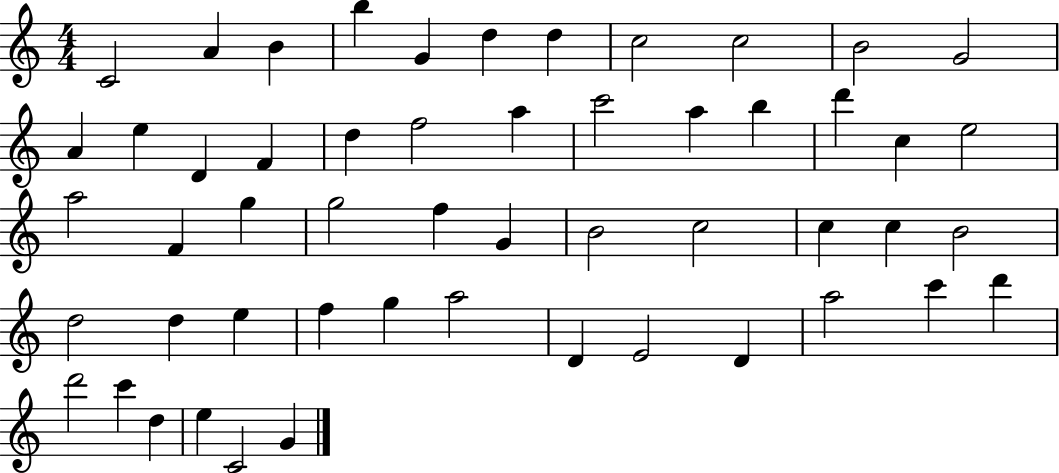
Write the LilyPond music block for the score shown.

{
  \clef treble
  \numericTimeSignature
  \time 4/4
  \key c \major
  c'2 a'4 b'4 | b''4 g'4 d''4 d''4 | c''2 c''2 | b'2 g'2 | \break a'4 e''4 d'4 f'4 | d''4 f''2 a''4 | c'''2 a''4 b''4 | d'''4 c''4 e''2 | \break a''2 f'4 g''4 | g''2 f''4 g'4 | b'2 c''2 | c''4 c''4 b'2 | \break d''2 d''4 e''4 | f''4 g''4 a''2 | d'4 e'2 d'4 | a''2 c'''4 d'''4 | \break d'''2 c'''4 d''4 | e''4 c'2 g'4 | \bar "|."
}